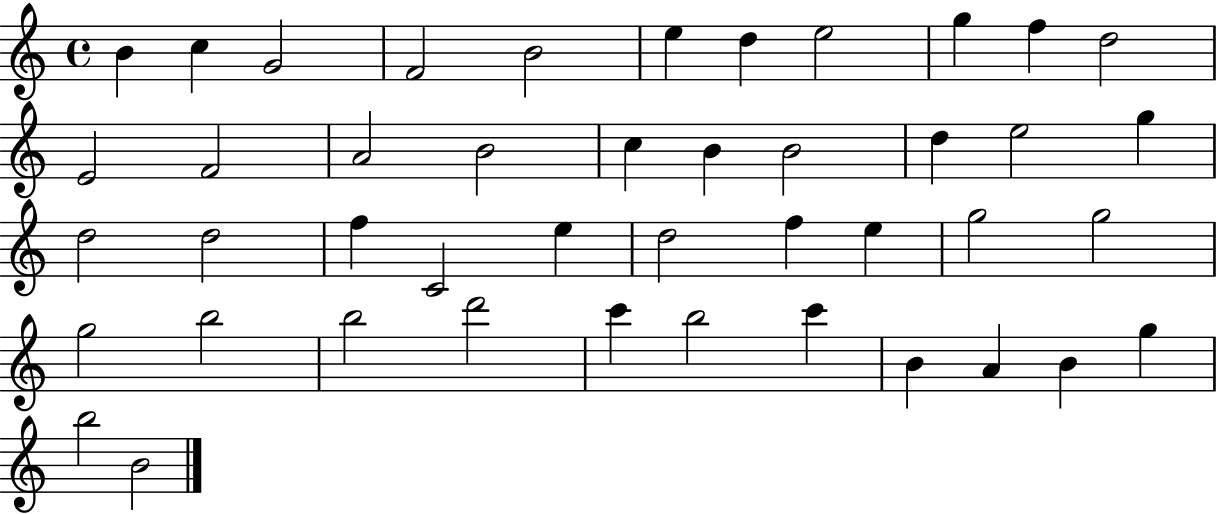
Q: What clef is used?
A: treble